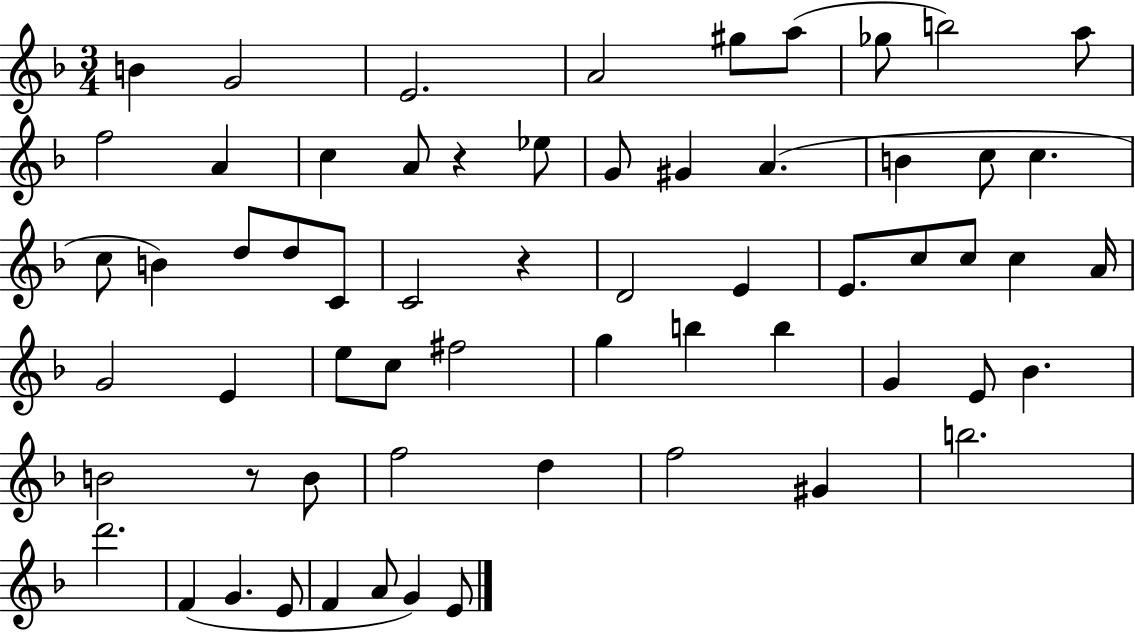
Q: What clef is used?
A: treble